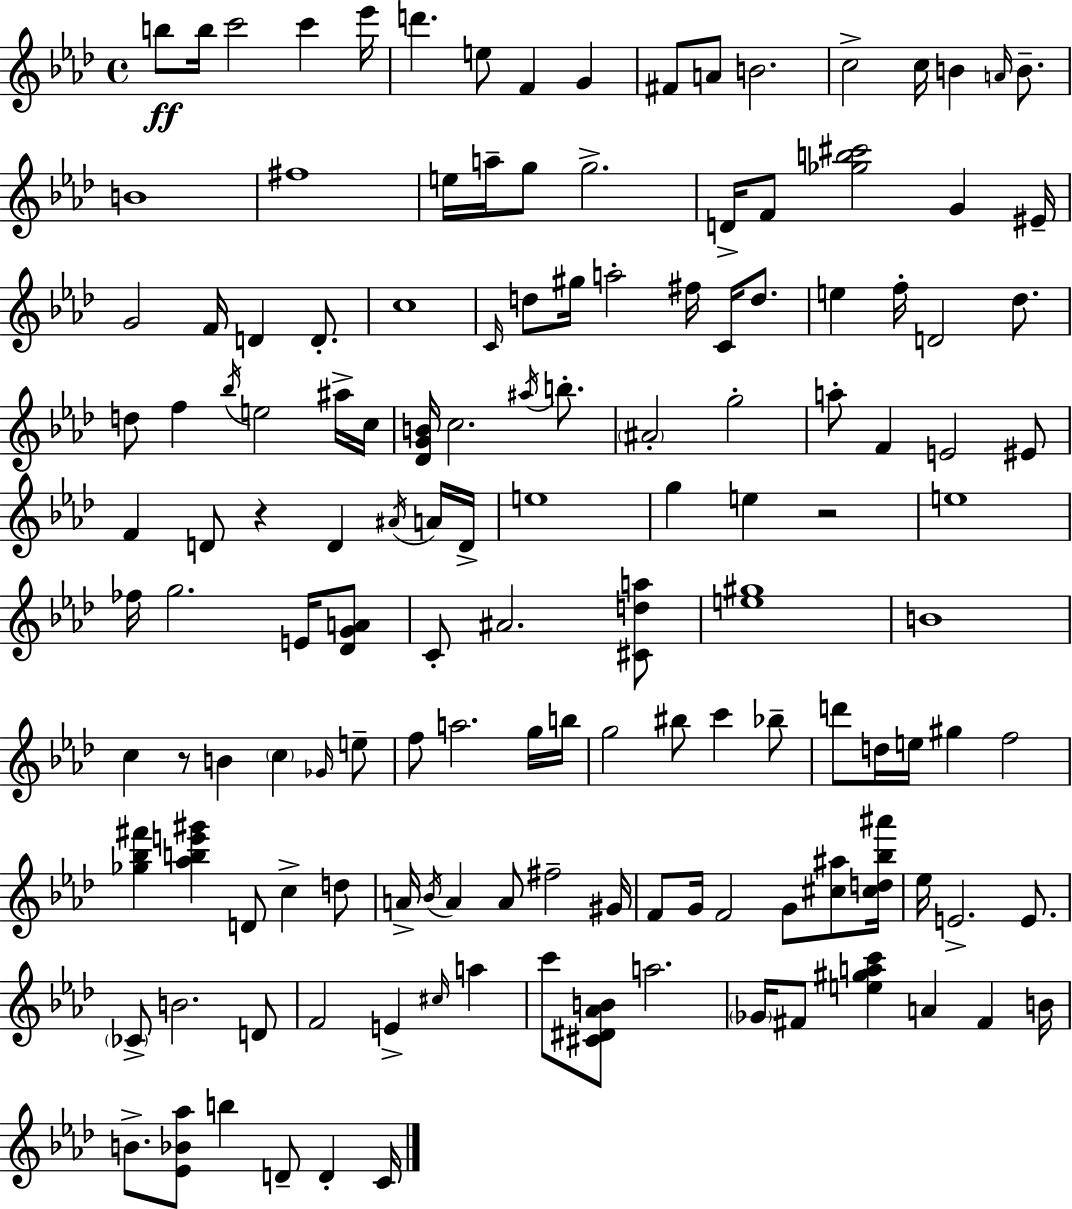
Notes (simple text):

B5/e B5/s C6/h C6/q Eb6/s D6/q. E5/e F4/q G4/q F#4/e A4/e B4/h. C5/h C5/s B4/q {A4/s} B4/e. B4/w F#5/w E5/s A5/s G5/e G5/h. D4/s F4/e [Gb5,B5,C#6]/h G4/q E#4/s G4/h F4/s D4/q D4/e. C5/w {C4/s} D5/e G#5/s A5/h F#5/s C4/s D5/e. E5/q F5/s D4/h Db5/e. D5/e F5/q {Bb5/s} E5/h A#5/s C5/s [Db4,G4,B4]/s C5/h. {A#5/s} B5/e. A#4/h G5/h A5/e F4/q E4/h E#4/e F4/q D4/e R/q D4/q {A#4/s} A4/s D4/s E5/w G5/q E5/q R/h E5/w Fb5/s G5/h. E4/s [Db4,G4,A4]/e C4/e A#4/h. [C#4,D5,A5]/e [E5,G#5]/w B4/w C5/q R/e B4/q C5/q {Gb4/s} E5/e F5/e A5/h. G5/s B5/s G5/h B#5/e C6/q Bb5/e D6/e D5/s E5/s G#5/q F5/h [Gb5,Bb5,F#6]/q [Ab5,B5,E6,G#6]/q D4/e C5/q D5/e A4/s {Bb4/s} A4/q A4/e F#5/h G#4/s F4/e G4/s F4/h G4/e [C#5,A#5]/e [C#5,D5,Bb5,A#6]/s Eb5/s E4/h. E4/e. Cb4/e B4/h. D4/e F4/h E4/q {C#5/s} A5/q C6/e [C#4,D#4,Ab4,B4]/e A5/h. Gb4/s F#4/e [E5,G#5,A5,C6]/q A4/q F#4/q B4/s B4/e. [Eb4,Bb4,Ab5]/e B5/q D4/e D4/q C4/s